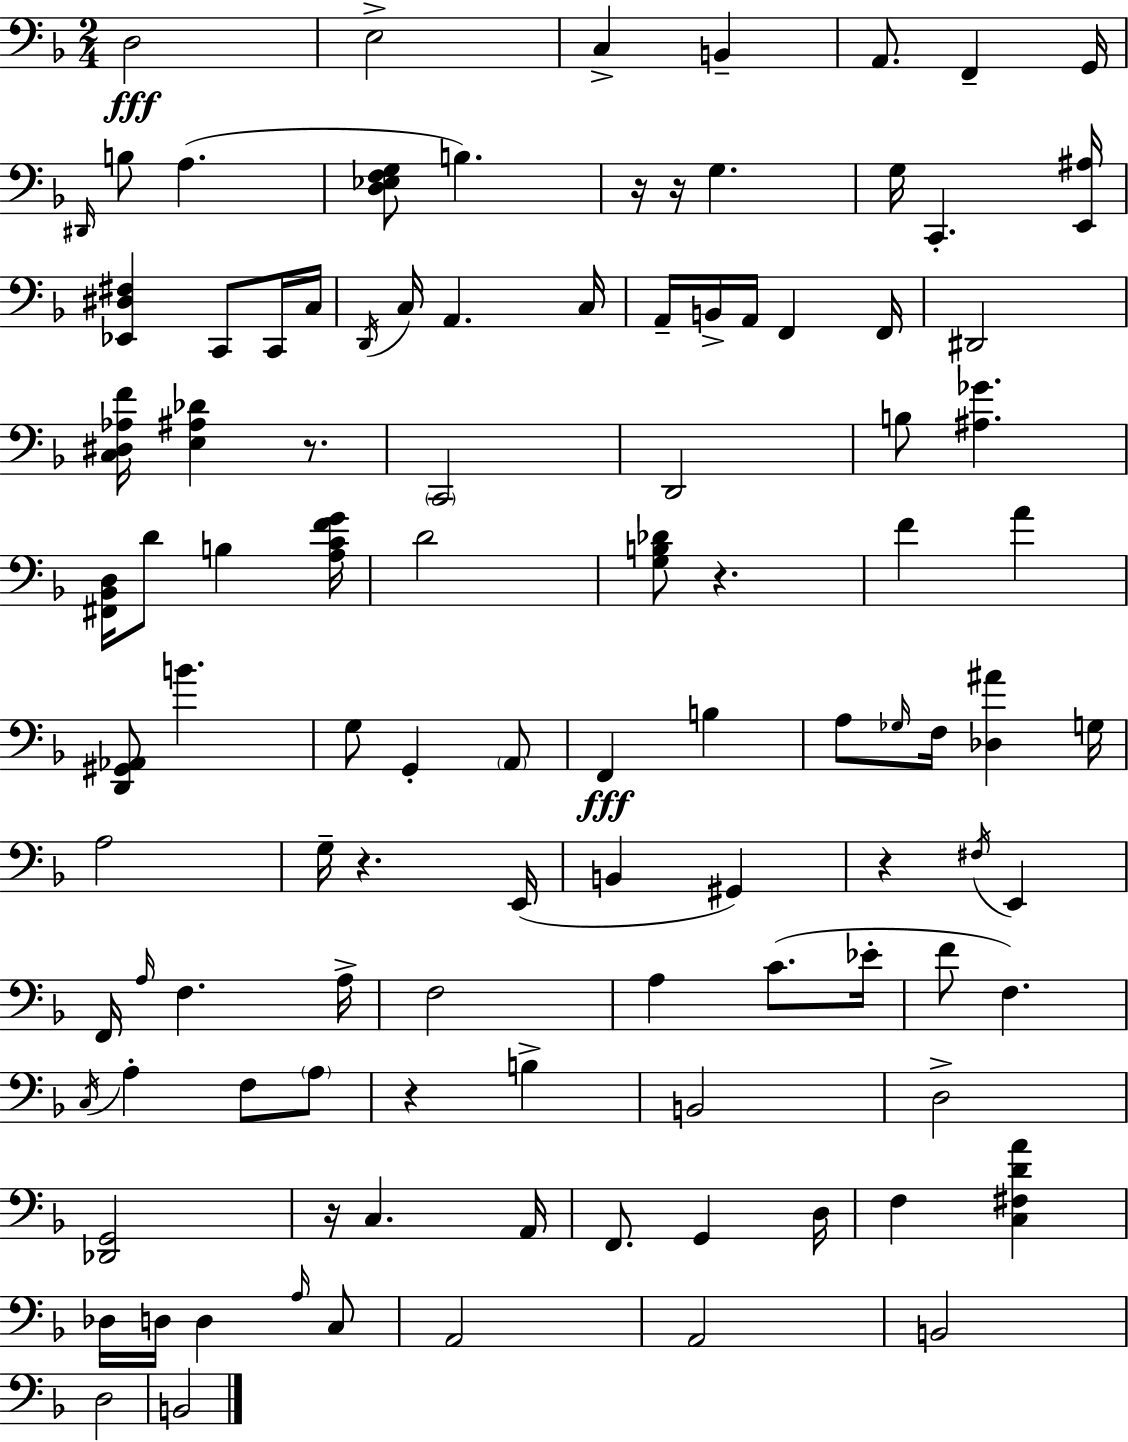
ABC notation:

X:1
T:
M:2/4
L:1/8
K:Dm clef=bass
!fff!D,4 | !accent!E,4 | !accent!C,2 !tenuto!=B,,2 | A,,3/2 !tenuto!F,,2 G,,/2 |
{^D,,/2} =B, (A,3 | [D,_E,F,G,] =B,3) | z/2 z/2 G,3 | G,/2 .C,,3 [E,,^A,]/2 |
[_E,,^D,^F,]2 C,, C,,/2 C,/2 | {/D,,/2} C,/2 A,,3 C,/2 | !tenuto!A,,/2 !accent!=B,,/2 A,,/2 F,,2 F,,/2 | ^D,,4 |
[C,^D,_A,F]/2 [E,^A,_D]2 z3/2 | C,,4 | D,,4 | =B, [^A,_G]3 |
[^F,,B,,D,]/2 D =B,2 [A,C=FG]/2 | D4 | [G,=B,_D] z3 | F2 A2 |
[D,,^G,,_A,,] =B3 | G, .G,,2 A,, | !fff!F,,2 =B,2 | A, {_G,/2} F,/2 [_D,^A]2 =G,/2 |
A,4 | !tenuto!G,/2 z3 (E,,/2 | =B,,2 ^G,,2) | z2 {/^F,/2} E,,2 |
F,,/2 {A,/2} F,3 !accent!A,/2 | F,4 | A,2 (C3/2 ._E/2 | F F,3) |
{/C,/2} .A,2 F, A, | z2 !accent!=B,2 | =B,,4 | !accent!D,4 |
[_D,,G,,]4 | z/2 C,3 A,,/2 | F,,3/2 G,,2 D,/2 | F,2 [C,^F,DA]2 |
_D,/2 =D,/2 =D,2 {A,/2} C, | A,,4 | A,,4 | =B,,4 |
D,4 | =B,,4 |]